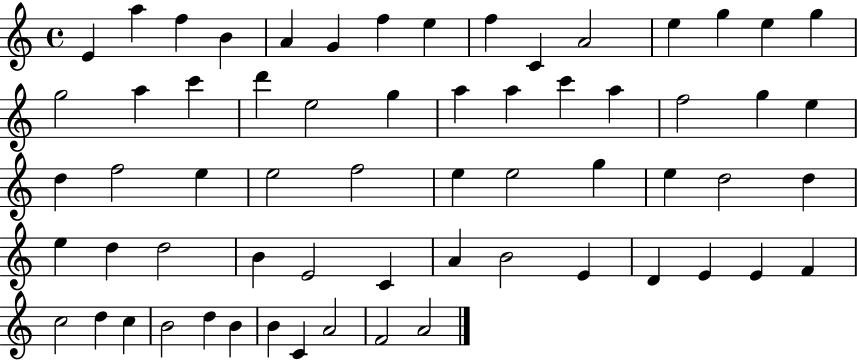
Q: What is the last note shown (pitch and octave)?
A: A4